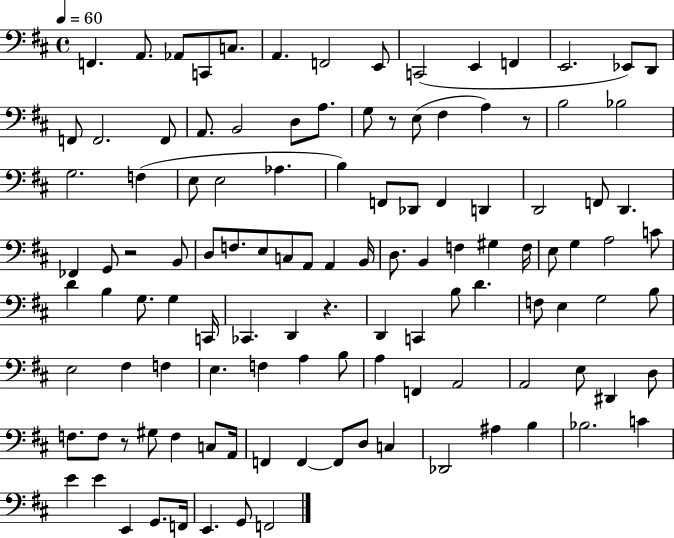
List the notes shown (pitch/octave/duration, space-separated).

F2/q. A2/e. Ab2/e C2/e C3/e. A2/q. F2/h E2/e C2/h E2/q F2/q E2/h. Eb2/e D2/e F2/e F2/h. F2/e A2/e. B2/h D3/e A3/e. G3/e R/e E3/e F#3/q A3/q R/e B3/h Bb3/h G3/h. F3/q E3/e E3/h Ab3/q. B3/q F2/e Db2/e F2/q D2/q D2/h F2/e D2/q. Fb2/q G2/e R/h B2/e D3/e F3/e. E3/e C3/e A2/e A2/q B2/s D3/e. B2/q F3/q G#3/q F3/s E3/e G3/q A3/h C4/e D4/q B3/q G3/e. G3/q C2/s Cb2/q. D2/q R/q. D2/q C2/q B3/e D4/q. F3/e E3/q G3/h B3/e E3/h F#3/q F3/q E3/q. F3/q A3/q B3/e A3/q F2/q A2/h A2/h E3/e D#2/q D3/e F3/e. F3/e R/e G#3/e F3/q C3/e A2/s F2/q F2/q F2/e D3/e C3/q Db2/h A#3/q B3/q Bb3/h. C4/q E4/q E4/q E2/q G2/e. F2/s E2/q. G2/e F2/h